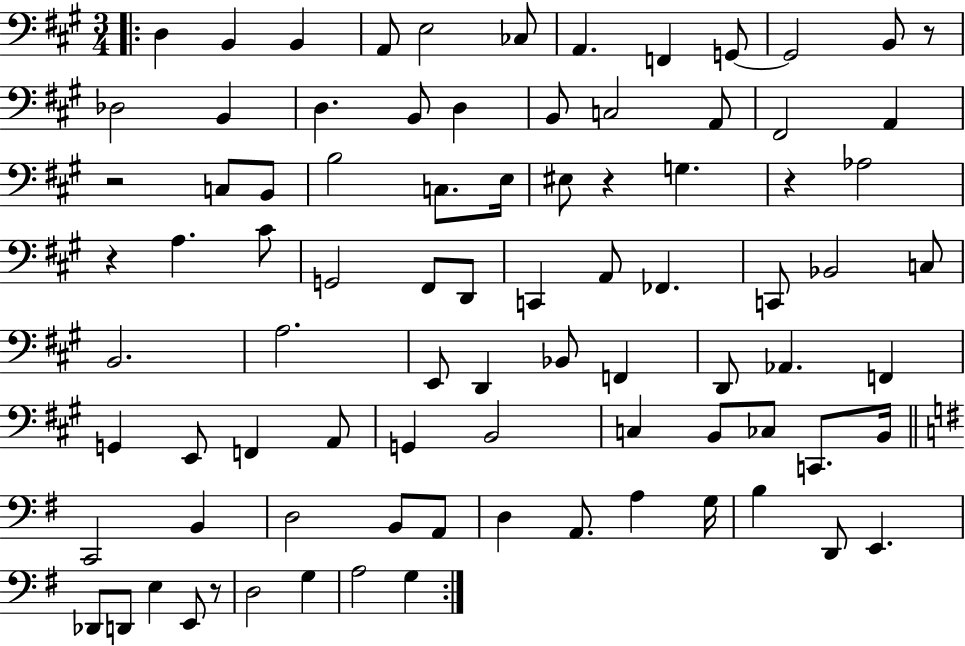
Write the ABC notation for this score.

X:1
T:
M:3/4
L:1/8
K:A clef=bass
|: D,2 B,,2 B,,2 | A,, E,4 _C, | A,,3 =F,,2 =G,,- | =G,,4 B,, z |
_D,4 B,,2 | D,3 B,, D,2 | B,, =C,4 A,, | F,,4 A,,2 |
z4 =C, B,, | B,4 =C,3/2 E,/2 | ^E, z2 =G,3 | z2 _A,4 |
z2 A,3 C | =G,,4 F,, D,, | =C,,2 A,, _F,,3 | =C,, _B,,4 =C, |
B,,6 | A,6 | E,, D,,2 _B,, =F,,2 | D,, _A,,3 =F,,2 |
=G,,2 E,, =F,,2 A,, | =G,,2 B,,4 | =C,2 B,, _C, =C,,3/2 B,,/2 ||
K:G clef=bass
C,,4 B,,2 | D,4 B,, A,, | D,2 A,,3/2 A,2 G,/2 | B,2 D,, E,,3 |
_D,, =D,, E,2 E,, z | D,4 G,2 | A,4 G,2 :|